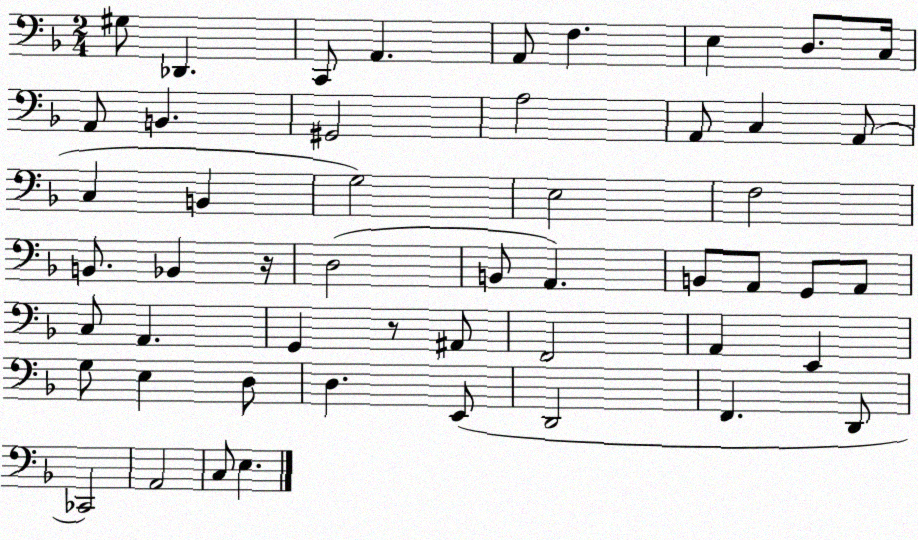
X:1
T:
M:2/4
L:1/8
K:F clef=bass
^G, _D,,3 | C,, A,,3 | A,, F,3 | E,2 D,3/2 C,/2 |
A,, =B,,3 | ^G,,4 | A,4 | A,, C,2 (A,, |
C,2 =B,,2 | G,4) | E,4 | F,4 |
=B,,3/2 _B,,2 z/2 | (D,4 | =B,, A,,3) | =B,, A,, G,, A,, |
C, A,,3 | G,,2 z ^A,, | F,,4 | A,,2 E,,2 |
G, E,2 D, | D,3 (E,, | D,,4 | F,,3 D,, |
_C,,4) | A,,4 | C, E,3 |]